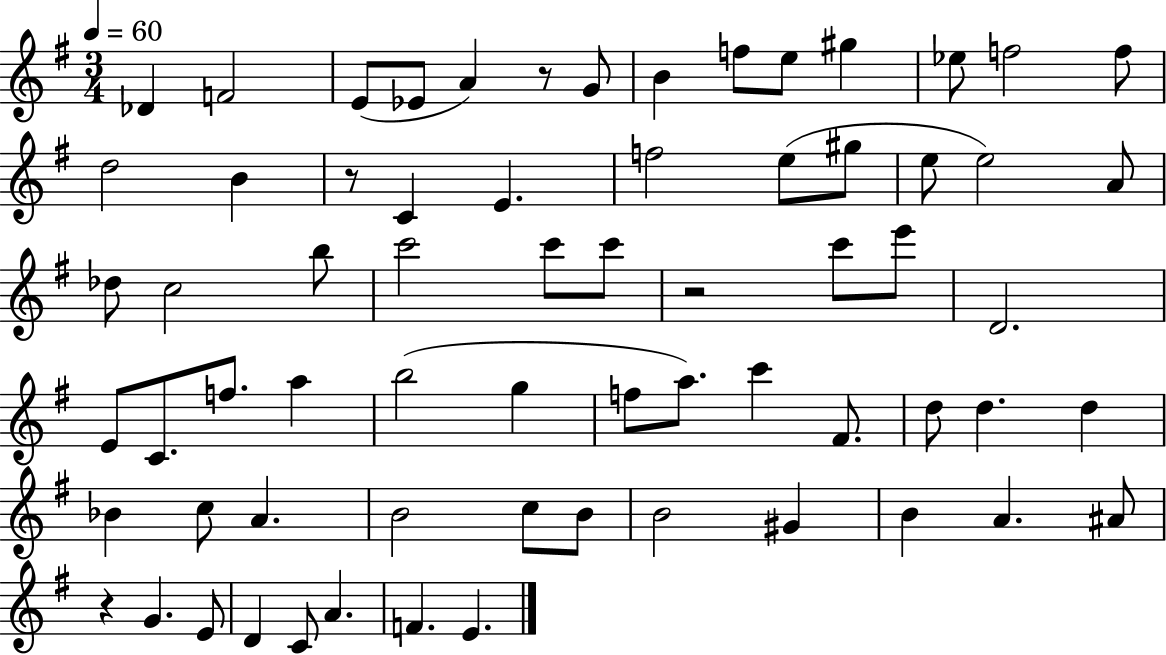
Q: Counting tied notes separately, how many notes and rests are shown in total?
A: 67